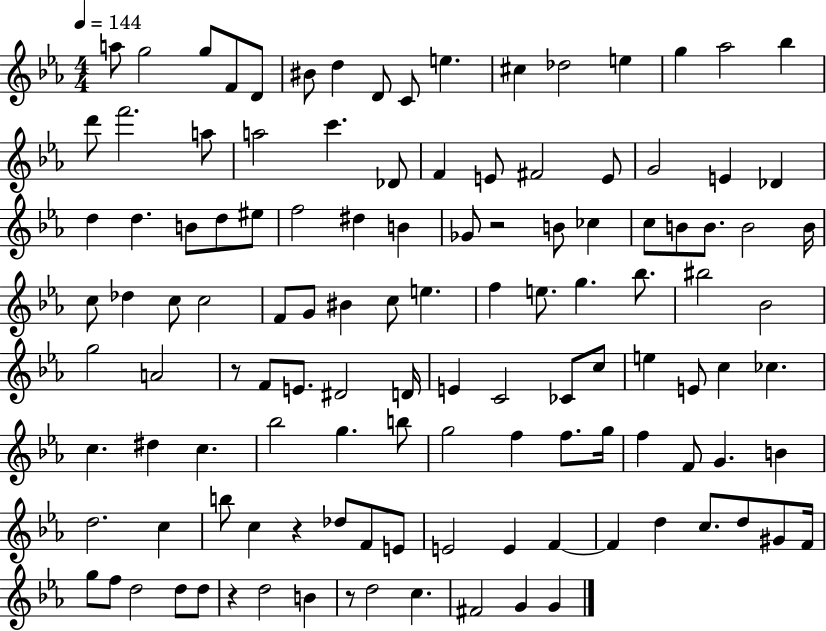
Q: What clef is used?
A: treble